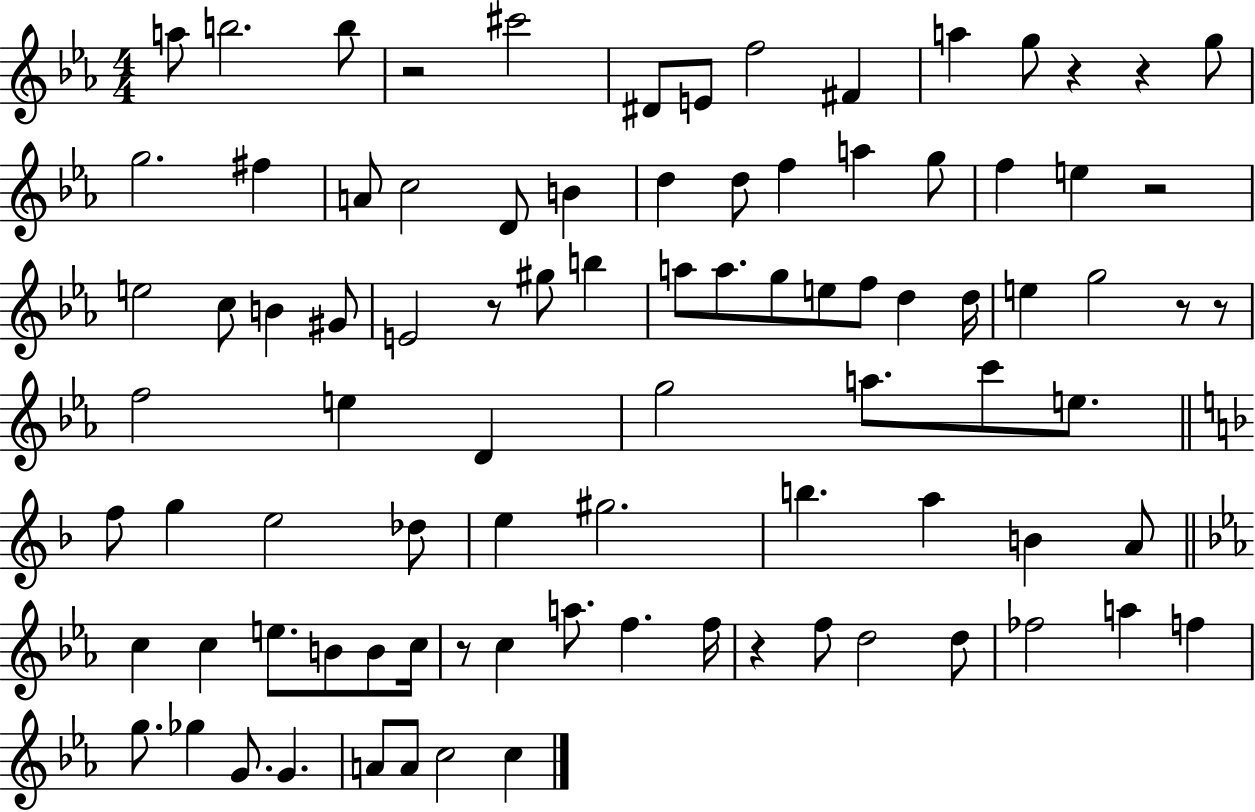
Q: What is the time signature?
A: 4/4